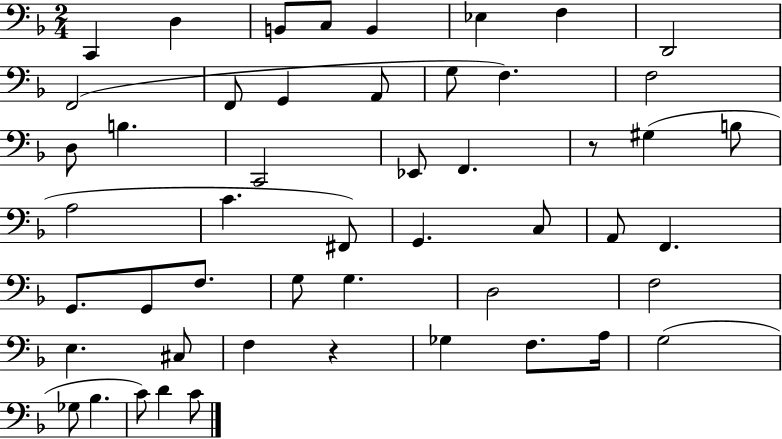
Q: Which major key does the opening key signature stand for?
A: F major